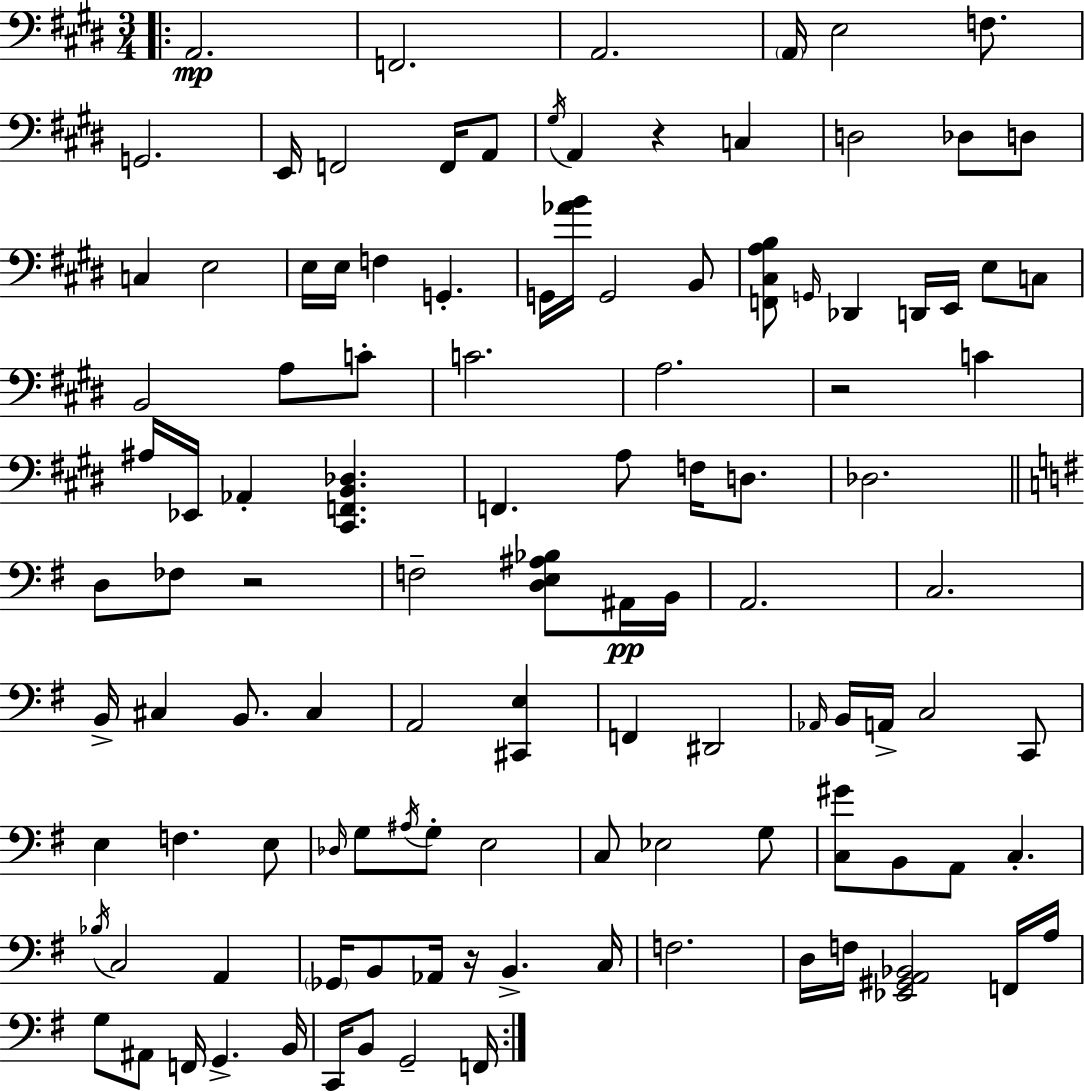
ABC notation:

X:1
T:
M:3/4
L:1/8
K:E clef=bass
|: !mp!A,,6 | =F,,6 | A,,6 | A,,/2 E,4 =F,3/2 |
=G,,6 | E,,/2 =F,,4 =F,,/2 A,, | {/G,/2} A,,2 z2 =C,2 | =D,4 _D, =D, |
=C,2 E,4 | E,/2 E,/2 =F,2 .=G,,3 | =G,,/2 [_AB]/2 =G,,4 B,, | [=F,,C,A,B,] {=G,,/2} _D,,2 =D,,/2 E,,/2 E, =C, |
B,,4 A, .=C | =C6 | A,6 | z4 =C2 |
^A,/2 _E,,/2 ._A,,2 [C,,=F,,B,,_D,]3 | =F,,3 A, =F,/2 =D,3/2 | _D,6 ||
K:G clef=bass
D, _F, z4 | !tenuto!=F,4 [D,E,^A,_B,] !pp!^A,,/2 =B,,/2 | A,,6 | C,6 |
!accent!B,,/2 ^C,2 B,,3/2 ^C,2 | A,,4 [^C,,E,]2 | =F,,2 ^D,,4 | {_A,,/2} B,,/2 !accent!=A,,/2 C,4 C,, |
E,2 =F,3 E, | {_D,/2} G, {/^A,/2} .G, E,4 | C, _E,4 G, | [C,^G] B,, A,, .C,3 |
{/_B,/2} C,4 A,,2 | _G,,/2 B,, _A,,/2 z/2 !accent!B,,3 C,/2 | =F,6 | D,/2 =F,/2 [_E,,^G,,A,,_B,,]4 =F,,/2 A,/2 |
G, ^A,, =F,,/2 !accent!G,,3 B,,/2 | C,,/2 B,, !tenuto!G,,4 =F,,/2 :|